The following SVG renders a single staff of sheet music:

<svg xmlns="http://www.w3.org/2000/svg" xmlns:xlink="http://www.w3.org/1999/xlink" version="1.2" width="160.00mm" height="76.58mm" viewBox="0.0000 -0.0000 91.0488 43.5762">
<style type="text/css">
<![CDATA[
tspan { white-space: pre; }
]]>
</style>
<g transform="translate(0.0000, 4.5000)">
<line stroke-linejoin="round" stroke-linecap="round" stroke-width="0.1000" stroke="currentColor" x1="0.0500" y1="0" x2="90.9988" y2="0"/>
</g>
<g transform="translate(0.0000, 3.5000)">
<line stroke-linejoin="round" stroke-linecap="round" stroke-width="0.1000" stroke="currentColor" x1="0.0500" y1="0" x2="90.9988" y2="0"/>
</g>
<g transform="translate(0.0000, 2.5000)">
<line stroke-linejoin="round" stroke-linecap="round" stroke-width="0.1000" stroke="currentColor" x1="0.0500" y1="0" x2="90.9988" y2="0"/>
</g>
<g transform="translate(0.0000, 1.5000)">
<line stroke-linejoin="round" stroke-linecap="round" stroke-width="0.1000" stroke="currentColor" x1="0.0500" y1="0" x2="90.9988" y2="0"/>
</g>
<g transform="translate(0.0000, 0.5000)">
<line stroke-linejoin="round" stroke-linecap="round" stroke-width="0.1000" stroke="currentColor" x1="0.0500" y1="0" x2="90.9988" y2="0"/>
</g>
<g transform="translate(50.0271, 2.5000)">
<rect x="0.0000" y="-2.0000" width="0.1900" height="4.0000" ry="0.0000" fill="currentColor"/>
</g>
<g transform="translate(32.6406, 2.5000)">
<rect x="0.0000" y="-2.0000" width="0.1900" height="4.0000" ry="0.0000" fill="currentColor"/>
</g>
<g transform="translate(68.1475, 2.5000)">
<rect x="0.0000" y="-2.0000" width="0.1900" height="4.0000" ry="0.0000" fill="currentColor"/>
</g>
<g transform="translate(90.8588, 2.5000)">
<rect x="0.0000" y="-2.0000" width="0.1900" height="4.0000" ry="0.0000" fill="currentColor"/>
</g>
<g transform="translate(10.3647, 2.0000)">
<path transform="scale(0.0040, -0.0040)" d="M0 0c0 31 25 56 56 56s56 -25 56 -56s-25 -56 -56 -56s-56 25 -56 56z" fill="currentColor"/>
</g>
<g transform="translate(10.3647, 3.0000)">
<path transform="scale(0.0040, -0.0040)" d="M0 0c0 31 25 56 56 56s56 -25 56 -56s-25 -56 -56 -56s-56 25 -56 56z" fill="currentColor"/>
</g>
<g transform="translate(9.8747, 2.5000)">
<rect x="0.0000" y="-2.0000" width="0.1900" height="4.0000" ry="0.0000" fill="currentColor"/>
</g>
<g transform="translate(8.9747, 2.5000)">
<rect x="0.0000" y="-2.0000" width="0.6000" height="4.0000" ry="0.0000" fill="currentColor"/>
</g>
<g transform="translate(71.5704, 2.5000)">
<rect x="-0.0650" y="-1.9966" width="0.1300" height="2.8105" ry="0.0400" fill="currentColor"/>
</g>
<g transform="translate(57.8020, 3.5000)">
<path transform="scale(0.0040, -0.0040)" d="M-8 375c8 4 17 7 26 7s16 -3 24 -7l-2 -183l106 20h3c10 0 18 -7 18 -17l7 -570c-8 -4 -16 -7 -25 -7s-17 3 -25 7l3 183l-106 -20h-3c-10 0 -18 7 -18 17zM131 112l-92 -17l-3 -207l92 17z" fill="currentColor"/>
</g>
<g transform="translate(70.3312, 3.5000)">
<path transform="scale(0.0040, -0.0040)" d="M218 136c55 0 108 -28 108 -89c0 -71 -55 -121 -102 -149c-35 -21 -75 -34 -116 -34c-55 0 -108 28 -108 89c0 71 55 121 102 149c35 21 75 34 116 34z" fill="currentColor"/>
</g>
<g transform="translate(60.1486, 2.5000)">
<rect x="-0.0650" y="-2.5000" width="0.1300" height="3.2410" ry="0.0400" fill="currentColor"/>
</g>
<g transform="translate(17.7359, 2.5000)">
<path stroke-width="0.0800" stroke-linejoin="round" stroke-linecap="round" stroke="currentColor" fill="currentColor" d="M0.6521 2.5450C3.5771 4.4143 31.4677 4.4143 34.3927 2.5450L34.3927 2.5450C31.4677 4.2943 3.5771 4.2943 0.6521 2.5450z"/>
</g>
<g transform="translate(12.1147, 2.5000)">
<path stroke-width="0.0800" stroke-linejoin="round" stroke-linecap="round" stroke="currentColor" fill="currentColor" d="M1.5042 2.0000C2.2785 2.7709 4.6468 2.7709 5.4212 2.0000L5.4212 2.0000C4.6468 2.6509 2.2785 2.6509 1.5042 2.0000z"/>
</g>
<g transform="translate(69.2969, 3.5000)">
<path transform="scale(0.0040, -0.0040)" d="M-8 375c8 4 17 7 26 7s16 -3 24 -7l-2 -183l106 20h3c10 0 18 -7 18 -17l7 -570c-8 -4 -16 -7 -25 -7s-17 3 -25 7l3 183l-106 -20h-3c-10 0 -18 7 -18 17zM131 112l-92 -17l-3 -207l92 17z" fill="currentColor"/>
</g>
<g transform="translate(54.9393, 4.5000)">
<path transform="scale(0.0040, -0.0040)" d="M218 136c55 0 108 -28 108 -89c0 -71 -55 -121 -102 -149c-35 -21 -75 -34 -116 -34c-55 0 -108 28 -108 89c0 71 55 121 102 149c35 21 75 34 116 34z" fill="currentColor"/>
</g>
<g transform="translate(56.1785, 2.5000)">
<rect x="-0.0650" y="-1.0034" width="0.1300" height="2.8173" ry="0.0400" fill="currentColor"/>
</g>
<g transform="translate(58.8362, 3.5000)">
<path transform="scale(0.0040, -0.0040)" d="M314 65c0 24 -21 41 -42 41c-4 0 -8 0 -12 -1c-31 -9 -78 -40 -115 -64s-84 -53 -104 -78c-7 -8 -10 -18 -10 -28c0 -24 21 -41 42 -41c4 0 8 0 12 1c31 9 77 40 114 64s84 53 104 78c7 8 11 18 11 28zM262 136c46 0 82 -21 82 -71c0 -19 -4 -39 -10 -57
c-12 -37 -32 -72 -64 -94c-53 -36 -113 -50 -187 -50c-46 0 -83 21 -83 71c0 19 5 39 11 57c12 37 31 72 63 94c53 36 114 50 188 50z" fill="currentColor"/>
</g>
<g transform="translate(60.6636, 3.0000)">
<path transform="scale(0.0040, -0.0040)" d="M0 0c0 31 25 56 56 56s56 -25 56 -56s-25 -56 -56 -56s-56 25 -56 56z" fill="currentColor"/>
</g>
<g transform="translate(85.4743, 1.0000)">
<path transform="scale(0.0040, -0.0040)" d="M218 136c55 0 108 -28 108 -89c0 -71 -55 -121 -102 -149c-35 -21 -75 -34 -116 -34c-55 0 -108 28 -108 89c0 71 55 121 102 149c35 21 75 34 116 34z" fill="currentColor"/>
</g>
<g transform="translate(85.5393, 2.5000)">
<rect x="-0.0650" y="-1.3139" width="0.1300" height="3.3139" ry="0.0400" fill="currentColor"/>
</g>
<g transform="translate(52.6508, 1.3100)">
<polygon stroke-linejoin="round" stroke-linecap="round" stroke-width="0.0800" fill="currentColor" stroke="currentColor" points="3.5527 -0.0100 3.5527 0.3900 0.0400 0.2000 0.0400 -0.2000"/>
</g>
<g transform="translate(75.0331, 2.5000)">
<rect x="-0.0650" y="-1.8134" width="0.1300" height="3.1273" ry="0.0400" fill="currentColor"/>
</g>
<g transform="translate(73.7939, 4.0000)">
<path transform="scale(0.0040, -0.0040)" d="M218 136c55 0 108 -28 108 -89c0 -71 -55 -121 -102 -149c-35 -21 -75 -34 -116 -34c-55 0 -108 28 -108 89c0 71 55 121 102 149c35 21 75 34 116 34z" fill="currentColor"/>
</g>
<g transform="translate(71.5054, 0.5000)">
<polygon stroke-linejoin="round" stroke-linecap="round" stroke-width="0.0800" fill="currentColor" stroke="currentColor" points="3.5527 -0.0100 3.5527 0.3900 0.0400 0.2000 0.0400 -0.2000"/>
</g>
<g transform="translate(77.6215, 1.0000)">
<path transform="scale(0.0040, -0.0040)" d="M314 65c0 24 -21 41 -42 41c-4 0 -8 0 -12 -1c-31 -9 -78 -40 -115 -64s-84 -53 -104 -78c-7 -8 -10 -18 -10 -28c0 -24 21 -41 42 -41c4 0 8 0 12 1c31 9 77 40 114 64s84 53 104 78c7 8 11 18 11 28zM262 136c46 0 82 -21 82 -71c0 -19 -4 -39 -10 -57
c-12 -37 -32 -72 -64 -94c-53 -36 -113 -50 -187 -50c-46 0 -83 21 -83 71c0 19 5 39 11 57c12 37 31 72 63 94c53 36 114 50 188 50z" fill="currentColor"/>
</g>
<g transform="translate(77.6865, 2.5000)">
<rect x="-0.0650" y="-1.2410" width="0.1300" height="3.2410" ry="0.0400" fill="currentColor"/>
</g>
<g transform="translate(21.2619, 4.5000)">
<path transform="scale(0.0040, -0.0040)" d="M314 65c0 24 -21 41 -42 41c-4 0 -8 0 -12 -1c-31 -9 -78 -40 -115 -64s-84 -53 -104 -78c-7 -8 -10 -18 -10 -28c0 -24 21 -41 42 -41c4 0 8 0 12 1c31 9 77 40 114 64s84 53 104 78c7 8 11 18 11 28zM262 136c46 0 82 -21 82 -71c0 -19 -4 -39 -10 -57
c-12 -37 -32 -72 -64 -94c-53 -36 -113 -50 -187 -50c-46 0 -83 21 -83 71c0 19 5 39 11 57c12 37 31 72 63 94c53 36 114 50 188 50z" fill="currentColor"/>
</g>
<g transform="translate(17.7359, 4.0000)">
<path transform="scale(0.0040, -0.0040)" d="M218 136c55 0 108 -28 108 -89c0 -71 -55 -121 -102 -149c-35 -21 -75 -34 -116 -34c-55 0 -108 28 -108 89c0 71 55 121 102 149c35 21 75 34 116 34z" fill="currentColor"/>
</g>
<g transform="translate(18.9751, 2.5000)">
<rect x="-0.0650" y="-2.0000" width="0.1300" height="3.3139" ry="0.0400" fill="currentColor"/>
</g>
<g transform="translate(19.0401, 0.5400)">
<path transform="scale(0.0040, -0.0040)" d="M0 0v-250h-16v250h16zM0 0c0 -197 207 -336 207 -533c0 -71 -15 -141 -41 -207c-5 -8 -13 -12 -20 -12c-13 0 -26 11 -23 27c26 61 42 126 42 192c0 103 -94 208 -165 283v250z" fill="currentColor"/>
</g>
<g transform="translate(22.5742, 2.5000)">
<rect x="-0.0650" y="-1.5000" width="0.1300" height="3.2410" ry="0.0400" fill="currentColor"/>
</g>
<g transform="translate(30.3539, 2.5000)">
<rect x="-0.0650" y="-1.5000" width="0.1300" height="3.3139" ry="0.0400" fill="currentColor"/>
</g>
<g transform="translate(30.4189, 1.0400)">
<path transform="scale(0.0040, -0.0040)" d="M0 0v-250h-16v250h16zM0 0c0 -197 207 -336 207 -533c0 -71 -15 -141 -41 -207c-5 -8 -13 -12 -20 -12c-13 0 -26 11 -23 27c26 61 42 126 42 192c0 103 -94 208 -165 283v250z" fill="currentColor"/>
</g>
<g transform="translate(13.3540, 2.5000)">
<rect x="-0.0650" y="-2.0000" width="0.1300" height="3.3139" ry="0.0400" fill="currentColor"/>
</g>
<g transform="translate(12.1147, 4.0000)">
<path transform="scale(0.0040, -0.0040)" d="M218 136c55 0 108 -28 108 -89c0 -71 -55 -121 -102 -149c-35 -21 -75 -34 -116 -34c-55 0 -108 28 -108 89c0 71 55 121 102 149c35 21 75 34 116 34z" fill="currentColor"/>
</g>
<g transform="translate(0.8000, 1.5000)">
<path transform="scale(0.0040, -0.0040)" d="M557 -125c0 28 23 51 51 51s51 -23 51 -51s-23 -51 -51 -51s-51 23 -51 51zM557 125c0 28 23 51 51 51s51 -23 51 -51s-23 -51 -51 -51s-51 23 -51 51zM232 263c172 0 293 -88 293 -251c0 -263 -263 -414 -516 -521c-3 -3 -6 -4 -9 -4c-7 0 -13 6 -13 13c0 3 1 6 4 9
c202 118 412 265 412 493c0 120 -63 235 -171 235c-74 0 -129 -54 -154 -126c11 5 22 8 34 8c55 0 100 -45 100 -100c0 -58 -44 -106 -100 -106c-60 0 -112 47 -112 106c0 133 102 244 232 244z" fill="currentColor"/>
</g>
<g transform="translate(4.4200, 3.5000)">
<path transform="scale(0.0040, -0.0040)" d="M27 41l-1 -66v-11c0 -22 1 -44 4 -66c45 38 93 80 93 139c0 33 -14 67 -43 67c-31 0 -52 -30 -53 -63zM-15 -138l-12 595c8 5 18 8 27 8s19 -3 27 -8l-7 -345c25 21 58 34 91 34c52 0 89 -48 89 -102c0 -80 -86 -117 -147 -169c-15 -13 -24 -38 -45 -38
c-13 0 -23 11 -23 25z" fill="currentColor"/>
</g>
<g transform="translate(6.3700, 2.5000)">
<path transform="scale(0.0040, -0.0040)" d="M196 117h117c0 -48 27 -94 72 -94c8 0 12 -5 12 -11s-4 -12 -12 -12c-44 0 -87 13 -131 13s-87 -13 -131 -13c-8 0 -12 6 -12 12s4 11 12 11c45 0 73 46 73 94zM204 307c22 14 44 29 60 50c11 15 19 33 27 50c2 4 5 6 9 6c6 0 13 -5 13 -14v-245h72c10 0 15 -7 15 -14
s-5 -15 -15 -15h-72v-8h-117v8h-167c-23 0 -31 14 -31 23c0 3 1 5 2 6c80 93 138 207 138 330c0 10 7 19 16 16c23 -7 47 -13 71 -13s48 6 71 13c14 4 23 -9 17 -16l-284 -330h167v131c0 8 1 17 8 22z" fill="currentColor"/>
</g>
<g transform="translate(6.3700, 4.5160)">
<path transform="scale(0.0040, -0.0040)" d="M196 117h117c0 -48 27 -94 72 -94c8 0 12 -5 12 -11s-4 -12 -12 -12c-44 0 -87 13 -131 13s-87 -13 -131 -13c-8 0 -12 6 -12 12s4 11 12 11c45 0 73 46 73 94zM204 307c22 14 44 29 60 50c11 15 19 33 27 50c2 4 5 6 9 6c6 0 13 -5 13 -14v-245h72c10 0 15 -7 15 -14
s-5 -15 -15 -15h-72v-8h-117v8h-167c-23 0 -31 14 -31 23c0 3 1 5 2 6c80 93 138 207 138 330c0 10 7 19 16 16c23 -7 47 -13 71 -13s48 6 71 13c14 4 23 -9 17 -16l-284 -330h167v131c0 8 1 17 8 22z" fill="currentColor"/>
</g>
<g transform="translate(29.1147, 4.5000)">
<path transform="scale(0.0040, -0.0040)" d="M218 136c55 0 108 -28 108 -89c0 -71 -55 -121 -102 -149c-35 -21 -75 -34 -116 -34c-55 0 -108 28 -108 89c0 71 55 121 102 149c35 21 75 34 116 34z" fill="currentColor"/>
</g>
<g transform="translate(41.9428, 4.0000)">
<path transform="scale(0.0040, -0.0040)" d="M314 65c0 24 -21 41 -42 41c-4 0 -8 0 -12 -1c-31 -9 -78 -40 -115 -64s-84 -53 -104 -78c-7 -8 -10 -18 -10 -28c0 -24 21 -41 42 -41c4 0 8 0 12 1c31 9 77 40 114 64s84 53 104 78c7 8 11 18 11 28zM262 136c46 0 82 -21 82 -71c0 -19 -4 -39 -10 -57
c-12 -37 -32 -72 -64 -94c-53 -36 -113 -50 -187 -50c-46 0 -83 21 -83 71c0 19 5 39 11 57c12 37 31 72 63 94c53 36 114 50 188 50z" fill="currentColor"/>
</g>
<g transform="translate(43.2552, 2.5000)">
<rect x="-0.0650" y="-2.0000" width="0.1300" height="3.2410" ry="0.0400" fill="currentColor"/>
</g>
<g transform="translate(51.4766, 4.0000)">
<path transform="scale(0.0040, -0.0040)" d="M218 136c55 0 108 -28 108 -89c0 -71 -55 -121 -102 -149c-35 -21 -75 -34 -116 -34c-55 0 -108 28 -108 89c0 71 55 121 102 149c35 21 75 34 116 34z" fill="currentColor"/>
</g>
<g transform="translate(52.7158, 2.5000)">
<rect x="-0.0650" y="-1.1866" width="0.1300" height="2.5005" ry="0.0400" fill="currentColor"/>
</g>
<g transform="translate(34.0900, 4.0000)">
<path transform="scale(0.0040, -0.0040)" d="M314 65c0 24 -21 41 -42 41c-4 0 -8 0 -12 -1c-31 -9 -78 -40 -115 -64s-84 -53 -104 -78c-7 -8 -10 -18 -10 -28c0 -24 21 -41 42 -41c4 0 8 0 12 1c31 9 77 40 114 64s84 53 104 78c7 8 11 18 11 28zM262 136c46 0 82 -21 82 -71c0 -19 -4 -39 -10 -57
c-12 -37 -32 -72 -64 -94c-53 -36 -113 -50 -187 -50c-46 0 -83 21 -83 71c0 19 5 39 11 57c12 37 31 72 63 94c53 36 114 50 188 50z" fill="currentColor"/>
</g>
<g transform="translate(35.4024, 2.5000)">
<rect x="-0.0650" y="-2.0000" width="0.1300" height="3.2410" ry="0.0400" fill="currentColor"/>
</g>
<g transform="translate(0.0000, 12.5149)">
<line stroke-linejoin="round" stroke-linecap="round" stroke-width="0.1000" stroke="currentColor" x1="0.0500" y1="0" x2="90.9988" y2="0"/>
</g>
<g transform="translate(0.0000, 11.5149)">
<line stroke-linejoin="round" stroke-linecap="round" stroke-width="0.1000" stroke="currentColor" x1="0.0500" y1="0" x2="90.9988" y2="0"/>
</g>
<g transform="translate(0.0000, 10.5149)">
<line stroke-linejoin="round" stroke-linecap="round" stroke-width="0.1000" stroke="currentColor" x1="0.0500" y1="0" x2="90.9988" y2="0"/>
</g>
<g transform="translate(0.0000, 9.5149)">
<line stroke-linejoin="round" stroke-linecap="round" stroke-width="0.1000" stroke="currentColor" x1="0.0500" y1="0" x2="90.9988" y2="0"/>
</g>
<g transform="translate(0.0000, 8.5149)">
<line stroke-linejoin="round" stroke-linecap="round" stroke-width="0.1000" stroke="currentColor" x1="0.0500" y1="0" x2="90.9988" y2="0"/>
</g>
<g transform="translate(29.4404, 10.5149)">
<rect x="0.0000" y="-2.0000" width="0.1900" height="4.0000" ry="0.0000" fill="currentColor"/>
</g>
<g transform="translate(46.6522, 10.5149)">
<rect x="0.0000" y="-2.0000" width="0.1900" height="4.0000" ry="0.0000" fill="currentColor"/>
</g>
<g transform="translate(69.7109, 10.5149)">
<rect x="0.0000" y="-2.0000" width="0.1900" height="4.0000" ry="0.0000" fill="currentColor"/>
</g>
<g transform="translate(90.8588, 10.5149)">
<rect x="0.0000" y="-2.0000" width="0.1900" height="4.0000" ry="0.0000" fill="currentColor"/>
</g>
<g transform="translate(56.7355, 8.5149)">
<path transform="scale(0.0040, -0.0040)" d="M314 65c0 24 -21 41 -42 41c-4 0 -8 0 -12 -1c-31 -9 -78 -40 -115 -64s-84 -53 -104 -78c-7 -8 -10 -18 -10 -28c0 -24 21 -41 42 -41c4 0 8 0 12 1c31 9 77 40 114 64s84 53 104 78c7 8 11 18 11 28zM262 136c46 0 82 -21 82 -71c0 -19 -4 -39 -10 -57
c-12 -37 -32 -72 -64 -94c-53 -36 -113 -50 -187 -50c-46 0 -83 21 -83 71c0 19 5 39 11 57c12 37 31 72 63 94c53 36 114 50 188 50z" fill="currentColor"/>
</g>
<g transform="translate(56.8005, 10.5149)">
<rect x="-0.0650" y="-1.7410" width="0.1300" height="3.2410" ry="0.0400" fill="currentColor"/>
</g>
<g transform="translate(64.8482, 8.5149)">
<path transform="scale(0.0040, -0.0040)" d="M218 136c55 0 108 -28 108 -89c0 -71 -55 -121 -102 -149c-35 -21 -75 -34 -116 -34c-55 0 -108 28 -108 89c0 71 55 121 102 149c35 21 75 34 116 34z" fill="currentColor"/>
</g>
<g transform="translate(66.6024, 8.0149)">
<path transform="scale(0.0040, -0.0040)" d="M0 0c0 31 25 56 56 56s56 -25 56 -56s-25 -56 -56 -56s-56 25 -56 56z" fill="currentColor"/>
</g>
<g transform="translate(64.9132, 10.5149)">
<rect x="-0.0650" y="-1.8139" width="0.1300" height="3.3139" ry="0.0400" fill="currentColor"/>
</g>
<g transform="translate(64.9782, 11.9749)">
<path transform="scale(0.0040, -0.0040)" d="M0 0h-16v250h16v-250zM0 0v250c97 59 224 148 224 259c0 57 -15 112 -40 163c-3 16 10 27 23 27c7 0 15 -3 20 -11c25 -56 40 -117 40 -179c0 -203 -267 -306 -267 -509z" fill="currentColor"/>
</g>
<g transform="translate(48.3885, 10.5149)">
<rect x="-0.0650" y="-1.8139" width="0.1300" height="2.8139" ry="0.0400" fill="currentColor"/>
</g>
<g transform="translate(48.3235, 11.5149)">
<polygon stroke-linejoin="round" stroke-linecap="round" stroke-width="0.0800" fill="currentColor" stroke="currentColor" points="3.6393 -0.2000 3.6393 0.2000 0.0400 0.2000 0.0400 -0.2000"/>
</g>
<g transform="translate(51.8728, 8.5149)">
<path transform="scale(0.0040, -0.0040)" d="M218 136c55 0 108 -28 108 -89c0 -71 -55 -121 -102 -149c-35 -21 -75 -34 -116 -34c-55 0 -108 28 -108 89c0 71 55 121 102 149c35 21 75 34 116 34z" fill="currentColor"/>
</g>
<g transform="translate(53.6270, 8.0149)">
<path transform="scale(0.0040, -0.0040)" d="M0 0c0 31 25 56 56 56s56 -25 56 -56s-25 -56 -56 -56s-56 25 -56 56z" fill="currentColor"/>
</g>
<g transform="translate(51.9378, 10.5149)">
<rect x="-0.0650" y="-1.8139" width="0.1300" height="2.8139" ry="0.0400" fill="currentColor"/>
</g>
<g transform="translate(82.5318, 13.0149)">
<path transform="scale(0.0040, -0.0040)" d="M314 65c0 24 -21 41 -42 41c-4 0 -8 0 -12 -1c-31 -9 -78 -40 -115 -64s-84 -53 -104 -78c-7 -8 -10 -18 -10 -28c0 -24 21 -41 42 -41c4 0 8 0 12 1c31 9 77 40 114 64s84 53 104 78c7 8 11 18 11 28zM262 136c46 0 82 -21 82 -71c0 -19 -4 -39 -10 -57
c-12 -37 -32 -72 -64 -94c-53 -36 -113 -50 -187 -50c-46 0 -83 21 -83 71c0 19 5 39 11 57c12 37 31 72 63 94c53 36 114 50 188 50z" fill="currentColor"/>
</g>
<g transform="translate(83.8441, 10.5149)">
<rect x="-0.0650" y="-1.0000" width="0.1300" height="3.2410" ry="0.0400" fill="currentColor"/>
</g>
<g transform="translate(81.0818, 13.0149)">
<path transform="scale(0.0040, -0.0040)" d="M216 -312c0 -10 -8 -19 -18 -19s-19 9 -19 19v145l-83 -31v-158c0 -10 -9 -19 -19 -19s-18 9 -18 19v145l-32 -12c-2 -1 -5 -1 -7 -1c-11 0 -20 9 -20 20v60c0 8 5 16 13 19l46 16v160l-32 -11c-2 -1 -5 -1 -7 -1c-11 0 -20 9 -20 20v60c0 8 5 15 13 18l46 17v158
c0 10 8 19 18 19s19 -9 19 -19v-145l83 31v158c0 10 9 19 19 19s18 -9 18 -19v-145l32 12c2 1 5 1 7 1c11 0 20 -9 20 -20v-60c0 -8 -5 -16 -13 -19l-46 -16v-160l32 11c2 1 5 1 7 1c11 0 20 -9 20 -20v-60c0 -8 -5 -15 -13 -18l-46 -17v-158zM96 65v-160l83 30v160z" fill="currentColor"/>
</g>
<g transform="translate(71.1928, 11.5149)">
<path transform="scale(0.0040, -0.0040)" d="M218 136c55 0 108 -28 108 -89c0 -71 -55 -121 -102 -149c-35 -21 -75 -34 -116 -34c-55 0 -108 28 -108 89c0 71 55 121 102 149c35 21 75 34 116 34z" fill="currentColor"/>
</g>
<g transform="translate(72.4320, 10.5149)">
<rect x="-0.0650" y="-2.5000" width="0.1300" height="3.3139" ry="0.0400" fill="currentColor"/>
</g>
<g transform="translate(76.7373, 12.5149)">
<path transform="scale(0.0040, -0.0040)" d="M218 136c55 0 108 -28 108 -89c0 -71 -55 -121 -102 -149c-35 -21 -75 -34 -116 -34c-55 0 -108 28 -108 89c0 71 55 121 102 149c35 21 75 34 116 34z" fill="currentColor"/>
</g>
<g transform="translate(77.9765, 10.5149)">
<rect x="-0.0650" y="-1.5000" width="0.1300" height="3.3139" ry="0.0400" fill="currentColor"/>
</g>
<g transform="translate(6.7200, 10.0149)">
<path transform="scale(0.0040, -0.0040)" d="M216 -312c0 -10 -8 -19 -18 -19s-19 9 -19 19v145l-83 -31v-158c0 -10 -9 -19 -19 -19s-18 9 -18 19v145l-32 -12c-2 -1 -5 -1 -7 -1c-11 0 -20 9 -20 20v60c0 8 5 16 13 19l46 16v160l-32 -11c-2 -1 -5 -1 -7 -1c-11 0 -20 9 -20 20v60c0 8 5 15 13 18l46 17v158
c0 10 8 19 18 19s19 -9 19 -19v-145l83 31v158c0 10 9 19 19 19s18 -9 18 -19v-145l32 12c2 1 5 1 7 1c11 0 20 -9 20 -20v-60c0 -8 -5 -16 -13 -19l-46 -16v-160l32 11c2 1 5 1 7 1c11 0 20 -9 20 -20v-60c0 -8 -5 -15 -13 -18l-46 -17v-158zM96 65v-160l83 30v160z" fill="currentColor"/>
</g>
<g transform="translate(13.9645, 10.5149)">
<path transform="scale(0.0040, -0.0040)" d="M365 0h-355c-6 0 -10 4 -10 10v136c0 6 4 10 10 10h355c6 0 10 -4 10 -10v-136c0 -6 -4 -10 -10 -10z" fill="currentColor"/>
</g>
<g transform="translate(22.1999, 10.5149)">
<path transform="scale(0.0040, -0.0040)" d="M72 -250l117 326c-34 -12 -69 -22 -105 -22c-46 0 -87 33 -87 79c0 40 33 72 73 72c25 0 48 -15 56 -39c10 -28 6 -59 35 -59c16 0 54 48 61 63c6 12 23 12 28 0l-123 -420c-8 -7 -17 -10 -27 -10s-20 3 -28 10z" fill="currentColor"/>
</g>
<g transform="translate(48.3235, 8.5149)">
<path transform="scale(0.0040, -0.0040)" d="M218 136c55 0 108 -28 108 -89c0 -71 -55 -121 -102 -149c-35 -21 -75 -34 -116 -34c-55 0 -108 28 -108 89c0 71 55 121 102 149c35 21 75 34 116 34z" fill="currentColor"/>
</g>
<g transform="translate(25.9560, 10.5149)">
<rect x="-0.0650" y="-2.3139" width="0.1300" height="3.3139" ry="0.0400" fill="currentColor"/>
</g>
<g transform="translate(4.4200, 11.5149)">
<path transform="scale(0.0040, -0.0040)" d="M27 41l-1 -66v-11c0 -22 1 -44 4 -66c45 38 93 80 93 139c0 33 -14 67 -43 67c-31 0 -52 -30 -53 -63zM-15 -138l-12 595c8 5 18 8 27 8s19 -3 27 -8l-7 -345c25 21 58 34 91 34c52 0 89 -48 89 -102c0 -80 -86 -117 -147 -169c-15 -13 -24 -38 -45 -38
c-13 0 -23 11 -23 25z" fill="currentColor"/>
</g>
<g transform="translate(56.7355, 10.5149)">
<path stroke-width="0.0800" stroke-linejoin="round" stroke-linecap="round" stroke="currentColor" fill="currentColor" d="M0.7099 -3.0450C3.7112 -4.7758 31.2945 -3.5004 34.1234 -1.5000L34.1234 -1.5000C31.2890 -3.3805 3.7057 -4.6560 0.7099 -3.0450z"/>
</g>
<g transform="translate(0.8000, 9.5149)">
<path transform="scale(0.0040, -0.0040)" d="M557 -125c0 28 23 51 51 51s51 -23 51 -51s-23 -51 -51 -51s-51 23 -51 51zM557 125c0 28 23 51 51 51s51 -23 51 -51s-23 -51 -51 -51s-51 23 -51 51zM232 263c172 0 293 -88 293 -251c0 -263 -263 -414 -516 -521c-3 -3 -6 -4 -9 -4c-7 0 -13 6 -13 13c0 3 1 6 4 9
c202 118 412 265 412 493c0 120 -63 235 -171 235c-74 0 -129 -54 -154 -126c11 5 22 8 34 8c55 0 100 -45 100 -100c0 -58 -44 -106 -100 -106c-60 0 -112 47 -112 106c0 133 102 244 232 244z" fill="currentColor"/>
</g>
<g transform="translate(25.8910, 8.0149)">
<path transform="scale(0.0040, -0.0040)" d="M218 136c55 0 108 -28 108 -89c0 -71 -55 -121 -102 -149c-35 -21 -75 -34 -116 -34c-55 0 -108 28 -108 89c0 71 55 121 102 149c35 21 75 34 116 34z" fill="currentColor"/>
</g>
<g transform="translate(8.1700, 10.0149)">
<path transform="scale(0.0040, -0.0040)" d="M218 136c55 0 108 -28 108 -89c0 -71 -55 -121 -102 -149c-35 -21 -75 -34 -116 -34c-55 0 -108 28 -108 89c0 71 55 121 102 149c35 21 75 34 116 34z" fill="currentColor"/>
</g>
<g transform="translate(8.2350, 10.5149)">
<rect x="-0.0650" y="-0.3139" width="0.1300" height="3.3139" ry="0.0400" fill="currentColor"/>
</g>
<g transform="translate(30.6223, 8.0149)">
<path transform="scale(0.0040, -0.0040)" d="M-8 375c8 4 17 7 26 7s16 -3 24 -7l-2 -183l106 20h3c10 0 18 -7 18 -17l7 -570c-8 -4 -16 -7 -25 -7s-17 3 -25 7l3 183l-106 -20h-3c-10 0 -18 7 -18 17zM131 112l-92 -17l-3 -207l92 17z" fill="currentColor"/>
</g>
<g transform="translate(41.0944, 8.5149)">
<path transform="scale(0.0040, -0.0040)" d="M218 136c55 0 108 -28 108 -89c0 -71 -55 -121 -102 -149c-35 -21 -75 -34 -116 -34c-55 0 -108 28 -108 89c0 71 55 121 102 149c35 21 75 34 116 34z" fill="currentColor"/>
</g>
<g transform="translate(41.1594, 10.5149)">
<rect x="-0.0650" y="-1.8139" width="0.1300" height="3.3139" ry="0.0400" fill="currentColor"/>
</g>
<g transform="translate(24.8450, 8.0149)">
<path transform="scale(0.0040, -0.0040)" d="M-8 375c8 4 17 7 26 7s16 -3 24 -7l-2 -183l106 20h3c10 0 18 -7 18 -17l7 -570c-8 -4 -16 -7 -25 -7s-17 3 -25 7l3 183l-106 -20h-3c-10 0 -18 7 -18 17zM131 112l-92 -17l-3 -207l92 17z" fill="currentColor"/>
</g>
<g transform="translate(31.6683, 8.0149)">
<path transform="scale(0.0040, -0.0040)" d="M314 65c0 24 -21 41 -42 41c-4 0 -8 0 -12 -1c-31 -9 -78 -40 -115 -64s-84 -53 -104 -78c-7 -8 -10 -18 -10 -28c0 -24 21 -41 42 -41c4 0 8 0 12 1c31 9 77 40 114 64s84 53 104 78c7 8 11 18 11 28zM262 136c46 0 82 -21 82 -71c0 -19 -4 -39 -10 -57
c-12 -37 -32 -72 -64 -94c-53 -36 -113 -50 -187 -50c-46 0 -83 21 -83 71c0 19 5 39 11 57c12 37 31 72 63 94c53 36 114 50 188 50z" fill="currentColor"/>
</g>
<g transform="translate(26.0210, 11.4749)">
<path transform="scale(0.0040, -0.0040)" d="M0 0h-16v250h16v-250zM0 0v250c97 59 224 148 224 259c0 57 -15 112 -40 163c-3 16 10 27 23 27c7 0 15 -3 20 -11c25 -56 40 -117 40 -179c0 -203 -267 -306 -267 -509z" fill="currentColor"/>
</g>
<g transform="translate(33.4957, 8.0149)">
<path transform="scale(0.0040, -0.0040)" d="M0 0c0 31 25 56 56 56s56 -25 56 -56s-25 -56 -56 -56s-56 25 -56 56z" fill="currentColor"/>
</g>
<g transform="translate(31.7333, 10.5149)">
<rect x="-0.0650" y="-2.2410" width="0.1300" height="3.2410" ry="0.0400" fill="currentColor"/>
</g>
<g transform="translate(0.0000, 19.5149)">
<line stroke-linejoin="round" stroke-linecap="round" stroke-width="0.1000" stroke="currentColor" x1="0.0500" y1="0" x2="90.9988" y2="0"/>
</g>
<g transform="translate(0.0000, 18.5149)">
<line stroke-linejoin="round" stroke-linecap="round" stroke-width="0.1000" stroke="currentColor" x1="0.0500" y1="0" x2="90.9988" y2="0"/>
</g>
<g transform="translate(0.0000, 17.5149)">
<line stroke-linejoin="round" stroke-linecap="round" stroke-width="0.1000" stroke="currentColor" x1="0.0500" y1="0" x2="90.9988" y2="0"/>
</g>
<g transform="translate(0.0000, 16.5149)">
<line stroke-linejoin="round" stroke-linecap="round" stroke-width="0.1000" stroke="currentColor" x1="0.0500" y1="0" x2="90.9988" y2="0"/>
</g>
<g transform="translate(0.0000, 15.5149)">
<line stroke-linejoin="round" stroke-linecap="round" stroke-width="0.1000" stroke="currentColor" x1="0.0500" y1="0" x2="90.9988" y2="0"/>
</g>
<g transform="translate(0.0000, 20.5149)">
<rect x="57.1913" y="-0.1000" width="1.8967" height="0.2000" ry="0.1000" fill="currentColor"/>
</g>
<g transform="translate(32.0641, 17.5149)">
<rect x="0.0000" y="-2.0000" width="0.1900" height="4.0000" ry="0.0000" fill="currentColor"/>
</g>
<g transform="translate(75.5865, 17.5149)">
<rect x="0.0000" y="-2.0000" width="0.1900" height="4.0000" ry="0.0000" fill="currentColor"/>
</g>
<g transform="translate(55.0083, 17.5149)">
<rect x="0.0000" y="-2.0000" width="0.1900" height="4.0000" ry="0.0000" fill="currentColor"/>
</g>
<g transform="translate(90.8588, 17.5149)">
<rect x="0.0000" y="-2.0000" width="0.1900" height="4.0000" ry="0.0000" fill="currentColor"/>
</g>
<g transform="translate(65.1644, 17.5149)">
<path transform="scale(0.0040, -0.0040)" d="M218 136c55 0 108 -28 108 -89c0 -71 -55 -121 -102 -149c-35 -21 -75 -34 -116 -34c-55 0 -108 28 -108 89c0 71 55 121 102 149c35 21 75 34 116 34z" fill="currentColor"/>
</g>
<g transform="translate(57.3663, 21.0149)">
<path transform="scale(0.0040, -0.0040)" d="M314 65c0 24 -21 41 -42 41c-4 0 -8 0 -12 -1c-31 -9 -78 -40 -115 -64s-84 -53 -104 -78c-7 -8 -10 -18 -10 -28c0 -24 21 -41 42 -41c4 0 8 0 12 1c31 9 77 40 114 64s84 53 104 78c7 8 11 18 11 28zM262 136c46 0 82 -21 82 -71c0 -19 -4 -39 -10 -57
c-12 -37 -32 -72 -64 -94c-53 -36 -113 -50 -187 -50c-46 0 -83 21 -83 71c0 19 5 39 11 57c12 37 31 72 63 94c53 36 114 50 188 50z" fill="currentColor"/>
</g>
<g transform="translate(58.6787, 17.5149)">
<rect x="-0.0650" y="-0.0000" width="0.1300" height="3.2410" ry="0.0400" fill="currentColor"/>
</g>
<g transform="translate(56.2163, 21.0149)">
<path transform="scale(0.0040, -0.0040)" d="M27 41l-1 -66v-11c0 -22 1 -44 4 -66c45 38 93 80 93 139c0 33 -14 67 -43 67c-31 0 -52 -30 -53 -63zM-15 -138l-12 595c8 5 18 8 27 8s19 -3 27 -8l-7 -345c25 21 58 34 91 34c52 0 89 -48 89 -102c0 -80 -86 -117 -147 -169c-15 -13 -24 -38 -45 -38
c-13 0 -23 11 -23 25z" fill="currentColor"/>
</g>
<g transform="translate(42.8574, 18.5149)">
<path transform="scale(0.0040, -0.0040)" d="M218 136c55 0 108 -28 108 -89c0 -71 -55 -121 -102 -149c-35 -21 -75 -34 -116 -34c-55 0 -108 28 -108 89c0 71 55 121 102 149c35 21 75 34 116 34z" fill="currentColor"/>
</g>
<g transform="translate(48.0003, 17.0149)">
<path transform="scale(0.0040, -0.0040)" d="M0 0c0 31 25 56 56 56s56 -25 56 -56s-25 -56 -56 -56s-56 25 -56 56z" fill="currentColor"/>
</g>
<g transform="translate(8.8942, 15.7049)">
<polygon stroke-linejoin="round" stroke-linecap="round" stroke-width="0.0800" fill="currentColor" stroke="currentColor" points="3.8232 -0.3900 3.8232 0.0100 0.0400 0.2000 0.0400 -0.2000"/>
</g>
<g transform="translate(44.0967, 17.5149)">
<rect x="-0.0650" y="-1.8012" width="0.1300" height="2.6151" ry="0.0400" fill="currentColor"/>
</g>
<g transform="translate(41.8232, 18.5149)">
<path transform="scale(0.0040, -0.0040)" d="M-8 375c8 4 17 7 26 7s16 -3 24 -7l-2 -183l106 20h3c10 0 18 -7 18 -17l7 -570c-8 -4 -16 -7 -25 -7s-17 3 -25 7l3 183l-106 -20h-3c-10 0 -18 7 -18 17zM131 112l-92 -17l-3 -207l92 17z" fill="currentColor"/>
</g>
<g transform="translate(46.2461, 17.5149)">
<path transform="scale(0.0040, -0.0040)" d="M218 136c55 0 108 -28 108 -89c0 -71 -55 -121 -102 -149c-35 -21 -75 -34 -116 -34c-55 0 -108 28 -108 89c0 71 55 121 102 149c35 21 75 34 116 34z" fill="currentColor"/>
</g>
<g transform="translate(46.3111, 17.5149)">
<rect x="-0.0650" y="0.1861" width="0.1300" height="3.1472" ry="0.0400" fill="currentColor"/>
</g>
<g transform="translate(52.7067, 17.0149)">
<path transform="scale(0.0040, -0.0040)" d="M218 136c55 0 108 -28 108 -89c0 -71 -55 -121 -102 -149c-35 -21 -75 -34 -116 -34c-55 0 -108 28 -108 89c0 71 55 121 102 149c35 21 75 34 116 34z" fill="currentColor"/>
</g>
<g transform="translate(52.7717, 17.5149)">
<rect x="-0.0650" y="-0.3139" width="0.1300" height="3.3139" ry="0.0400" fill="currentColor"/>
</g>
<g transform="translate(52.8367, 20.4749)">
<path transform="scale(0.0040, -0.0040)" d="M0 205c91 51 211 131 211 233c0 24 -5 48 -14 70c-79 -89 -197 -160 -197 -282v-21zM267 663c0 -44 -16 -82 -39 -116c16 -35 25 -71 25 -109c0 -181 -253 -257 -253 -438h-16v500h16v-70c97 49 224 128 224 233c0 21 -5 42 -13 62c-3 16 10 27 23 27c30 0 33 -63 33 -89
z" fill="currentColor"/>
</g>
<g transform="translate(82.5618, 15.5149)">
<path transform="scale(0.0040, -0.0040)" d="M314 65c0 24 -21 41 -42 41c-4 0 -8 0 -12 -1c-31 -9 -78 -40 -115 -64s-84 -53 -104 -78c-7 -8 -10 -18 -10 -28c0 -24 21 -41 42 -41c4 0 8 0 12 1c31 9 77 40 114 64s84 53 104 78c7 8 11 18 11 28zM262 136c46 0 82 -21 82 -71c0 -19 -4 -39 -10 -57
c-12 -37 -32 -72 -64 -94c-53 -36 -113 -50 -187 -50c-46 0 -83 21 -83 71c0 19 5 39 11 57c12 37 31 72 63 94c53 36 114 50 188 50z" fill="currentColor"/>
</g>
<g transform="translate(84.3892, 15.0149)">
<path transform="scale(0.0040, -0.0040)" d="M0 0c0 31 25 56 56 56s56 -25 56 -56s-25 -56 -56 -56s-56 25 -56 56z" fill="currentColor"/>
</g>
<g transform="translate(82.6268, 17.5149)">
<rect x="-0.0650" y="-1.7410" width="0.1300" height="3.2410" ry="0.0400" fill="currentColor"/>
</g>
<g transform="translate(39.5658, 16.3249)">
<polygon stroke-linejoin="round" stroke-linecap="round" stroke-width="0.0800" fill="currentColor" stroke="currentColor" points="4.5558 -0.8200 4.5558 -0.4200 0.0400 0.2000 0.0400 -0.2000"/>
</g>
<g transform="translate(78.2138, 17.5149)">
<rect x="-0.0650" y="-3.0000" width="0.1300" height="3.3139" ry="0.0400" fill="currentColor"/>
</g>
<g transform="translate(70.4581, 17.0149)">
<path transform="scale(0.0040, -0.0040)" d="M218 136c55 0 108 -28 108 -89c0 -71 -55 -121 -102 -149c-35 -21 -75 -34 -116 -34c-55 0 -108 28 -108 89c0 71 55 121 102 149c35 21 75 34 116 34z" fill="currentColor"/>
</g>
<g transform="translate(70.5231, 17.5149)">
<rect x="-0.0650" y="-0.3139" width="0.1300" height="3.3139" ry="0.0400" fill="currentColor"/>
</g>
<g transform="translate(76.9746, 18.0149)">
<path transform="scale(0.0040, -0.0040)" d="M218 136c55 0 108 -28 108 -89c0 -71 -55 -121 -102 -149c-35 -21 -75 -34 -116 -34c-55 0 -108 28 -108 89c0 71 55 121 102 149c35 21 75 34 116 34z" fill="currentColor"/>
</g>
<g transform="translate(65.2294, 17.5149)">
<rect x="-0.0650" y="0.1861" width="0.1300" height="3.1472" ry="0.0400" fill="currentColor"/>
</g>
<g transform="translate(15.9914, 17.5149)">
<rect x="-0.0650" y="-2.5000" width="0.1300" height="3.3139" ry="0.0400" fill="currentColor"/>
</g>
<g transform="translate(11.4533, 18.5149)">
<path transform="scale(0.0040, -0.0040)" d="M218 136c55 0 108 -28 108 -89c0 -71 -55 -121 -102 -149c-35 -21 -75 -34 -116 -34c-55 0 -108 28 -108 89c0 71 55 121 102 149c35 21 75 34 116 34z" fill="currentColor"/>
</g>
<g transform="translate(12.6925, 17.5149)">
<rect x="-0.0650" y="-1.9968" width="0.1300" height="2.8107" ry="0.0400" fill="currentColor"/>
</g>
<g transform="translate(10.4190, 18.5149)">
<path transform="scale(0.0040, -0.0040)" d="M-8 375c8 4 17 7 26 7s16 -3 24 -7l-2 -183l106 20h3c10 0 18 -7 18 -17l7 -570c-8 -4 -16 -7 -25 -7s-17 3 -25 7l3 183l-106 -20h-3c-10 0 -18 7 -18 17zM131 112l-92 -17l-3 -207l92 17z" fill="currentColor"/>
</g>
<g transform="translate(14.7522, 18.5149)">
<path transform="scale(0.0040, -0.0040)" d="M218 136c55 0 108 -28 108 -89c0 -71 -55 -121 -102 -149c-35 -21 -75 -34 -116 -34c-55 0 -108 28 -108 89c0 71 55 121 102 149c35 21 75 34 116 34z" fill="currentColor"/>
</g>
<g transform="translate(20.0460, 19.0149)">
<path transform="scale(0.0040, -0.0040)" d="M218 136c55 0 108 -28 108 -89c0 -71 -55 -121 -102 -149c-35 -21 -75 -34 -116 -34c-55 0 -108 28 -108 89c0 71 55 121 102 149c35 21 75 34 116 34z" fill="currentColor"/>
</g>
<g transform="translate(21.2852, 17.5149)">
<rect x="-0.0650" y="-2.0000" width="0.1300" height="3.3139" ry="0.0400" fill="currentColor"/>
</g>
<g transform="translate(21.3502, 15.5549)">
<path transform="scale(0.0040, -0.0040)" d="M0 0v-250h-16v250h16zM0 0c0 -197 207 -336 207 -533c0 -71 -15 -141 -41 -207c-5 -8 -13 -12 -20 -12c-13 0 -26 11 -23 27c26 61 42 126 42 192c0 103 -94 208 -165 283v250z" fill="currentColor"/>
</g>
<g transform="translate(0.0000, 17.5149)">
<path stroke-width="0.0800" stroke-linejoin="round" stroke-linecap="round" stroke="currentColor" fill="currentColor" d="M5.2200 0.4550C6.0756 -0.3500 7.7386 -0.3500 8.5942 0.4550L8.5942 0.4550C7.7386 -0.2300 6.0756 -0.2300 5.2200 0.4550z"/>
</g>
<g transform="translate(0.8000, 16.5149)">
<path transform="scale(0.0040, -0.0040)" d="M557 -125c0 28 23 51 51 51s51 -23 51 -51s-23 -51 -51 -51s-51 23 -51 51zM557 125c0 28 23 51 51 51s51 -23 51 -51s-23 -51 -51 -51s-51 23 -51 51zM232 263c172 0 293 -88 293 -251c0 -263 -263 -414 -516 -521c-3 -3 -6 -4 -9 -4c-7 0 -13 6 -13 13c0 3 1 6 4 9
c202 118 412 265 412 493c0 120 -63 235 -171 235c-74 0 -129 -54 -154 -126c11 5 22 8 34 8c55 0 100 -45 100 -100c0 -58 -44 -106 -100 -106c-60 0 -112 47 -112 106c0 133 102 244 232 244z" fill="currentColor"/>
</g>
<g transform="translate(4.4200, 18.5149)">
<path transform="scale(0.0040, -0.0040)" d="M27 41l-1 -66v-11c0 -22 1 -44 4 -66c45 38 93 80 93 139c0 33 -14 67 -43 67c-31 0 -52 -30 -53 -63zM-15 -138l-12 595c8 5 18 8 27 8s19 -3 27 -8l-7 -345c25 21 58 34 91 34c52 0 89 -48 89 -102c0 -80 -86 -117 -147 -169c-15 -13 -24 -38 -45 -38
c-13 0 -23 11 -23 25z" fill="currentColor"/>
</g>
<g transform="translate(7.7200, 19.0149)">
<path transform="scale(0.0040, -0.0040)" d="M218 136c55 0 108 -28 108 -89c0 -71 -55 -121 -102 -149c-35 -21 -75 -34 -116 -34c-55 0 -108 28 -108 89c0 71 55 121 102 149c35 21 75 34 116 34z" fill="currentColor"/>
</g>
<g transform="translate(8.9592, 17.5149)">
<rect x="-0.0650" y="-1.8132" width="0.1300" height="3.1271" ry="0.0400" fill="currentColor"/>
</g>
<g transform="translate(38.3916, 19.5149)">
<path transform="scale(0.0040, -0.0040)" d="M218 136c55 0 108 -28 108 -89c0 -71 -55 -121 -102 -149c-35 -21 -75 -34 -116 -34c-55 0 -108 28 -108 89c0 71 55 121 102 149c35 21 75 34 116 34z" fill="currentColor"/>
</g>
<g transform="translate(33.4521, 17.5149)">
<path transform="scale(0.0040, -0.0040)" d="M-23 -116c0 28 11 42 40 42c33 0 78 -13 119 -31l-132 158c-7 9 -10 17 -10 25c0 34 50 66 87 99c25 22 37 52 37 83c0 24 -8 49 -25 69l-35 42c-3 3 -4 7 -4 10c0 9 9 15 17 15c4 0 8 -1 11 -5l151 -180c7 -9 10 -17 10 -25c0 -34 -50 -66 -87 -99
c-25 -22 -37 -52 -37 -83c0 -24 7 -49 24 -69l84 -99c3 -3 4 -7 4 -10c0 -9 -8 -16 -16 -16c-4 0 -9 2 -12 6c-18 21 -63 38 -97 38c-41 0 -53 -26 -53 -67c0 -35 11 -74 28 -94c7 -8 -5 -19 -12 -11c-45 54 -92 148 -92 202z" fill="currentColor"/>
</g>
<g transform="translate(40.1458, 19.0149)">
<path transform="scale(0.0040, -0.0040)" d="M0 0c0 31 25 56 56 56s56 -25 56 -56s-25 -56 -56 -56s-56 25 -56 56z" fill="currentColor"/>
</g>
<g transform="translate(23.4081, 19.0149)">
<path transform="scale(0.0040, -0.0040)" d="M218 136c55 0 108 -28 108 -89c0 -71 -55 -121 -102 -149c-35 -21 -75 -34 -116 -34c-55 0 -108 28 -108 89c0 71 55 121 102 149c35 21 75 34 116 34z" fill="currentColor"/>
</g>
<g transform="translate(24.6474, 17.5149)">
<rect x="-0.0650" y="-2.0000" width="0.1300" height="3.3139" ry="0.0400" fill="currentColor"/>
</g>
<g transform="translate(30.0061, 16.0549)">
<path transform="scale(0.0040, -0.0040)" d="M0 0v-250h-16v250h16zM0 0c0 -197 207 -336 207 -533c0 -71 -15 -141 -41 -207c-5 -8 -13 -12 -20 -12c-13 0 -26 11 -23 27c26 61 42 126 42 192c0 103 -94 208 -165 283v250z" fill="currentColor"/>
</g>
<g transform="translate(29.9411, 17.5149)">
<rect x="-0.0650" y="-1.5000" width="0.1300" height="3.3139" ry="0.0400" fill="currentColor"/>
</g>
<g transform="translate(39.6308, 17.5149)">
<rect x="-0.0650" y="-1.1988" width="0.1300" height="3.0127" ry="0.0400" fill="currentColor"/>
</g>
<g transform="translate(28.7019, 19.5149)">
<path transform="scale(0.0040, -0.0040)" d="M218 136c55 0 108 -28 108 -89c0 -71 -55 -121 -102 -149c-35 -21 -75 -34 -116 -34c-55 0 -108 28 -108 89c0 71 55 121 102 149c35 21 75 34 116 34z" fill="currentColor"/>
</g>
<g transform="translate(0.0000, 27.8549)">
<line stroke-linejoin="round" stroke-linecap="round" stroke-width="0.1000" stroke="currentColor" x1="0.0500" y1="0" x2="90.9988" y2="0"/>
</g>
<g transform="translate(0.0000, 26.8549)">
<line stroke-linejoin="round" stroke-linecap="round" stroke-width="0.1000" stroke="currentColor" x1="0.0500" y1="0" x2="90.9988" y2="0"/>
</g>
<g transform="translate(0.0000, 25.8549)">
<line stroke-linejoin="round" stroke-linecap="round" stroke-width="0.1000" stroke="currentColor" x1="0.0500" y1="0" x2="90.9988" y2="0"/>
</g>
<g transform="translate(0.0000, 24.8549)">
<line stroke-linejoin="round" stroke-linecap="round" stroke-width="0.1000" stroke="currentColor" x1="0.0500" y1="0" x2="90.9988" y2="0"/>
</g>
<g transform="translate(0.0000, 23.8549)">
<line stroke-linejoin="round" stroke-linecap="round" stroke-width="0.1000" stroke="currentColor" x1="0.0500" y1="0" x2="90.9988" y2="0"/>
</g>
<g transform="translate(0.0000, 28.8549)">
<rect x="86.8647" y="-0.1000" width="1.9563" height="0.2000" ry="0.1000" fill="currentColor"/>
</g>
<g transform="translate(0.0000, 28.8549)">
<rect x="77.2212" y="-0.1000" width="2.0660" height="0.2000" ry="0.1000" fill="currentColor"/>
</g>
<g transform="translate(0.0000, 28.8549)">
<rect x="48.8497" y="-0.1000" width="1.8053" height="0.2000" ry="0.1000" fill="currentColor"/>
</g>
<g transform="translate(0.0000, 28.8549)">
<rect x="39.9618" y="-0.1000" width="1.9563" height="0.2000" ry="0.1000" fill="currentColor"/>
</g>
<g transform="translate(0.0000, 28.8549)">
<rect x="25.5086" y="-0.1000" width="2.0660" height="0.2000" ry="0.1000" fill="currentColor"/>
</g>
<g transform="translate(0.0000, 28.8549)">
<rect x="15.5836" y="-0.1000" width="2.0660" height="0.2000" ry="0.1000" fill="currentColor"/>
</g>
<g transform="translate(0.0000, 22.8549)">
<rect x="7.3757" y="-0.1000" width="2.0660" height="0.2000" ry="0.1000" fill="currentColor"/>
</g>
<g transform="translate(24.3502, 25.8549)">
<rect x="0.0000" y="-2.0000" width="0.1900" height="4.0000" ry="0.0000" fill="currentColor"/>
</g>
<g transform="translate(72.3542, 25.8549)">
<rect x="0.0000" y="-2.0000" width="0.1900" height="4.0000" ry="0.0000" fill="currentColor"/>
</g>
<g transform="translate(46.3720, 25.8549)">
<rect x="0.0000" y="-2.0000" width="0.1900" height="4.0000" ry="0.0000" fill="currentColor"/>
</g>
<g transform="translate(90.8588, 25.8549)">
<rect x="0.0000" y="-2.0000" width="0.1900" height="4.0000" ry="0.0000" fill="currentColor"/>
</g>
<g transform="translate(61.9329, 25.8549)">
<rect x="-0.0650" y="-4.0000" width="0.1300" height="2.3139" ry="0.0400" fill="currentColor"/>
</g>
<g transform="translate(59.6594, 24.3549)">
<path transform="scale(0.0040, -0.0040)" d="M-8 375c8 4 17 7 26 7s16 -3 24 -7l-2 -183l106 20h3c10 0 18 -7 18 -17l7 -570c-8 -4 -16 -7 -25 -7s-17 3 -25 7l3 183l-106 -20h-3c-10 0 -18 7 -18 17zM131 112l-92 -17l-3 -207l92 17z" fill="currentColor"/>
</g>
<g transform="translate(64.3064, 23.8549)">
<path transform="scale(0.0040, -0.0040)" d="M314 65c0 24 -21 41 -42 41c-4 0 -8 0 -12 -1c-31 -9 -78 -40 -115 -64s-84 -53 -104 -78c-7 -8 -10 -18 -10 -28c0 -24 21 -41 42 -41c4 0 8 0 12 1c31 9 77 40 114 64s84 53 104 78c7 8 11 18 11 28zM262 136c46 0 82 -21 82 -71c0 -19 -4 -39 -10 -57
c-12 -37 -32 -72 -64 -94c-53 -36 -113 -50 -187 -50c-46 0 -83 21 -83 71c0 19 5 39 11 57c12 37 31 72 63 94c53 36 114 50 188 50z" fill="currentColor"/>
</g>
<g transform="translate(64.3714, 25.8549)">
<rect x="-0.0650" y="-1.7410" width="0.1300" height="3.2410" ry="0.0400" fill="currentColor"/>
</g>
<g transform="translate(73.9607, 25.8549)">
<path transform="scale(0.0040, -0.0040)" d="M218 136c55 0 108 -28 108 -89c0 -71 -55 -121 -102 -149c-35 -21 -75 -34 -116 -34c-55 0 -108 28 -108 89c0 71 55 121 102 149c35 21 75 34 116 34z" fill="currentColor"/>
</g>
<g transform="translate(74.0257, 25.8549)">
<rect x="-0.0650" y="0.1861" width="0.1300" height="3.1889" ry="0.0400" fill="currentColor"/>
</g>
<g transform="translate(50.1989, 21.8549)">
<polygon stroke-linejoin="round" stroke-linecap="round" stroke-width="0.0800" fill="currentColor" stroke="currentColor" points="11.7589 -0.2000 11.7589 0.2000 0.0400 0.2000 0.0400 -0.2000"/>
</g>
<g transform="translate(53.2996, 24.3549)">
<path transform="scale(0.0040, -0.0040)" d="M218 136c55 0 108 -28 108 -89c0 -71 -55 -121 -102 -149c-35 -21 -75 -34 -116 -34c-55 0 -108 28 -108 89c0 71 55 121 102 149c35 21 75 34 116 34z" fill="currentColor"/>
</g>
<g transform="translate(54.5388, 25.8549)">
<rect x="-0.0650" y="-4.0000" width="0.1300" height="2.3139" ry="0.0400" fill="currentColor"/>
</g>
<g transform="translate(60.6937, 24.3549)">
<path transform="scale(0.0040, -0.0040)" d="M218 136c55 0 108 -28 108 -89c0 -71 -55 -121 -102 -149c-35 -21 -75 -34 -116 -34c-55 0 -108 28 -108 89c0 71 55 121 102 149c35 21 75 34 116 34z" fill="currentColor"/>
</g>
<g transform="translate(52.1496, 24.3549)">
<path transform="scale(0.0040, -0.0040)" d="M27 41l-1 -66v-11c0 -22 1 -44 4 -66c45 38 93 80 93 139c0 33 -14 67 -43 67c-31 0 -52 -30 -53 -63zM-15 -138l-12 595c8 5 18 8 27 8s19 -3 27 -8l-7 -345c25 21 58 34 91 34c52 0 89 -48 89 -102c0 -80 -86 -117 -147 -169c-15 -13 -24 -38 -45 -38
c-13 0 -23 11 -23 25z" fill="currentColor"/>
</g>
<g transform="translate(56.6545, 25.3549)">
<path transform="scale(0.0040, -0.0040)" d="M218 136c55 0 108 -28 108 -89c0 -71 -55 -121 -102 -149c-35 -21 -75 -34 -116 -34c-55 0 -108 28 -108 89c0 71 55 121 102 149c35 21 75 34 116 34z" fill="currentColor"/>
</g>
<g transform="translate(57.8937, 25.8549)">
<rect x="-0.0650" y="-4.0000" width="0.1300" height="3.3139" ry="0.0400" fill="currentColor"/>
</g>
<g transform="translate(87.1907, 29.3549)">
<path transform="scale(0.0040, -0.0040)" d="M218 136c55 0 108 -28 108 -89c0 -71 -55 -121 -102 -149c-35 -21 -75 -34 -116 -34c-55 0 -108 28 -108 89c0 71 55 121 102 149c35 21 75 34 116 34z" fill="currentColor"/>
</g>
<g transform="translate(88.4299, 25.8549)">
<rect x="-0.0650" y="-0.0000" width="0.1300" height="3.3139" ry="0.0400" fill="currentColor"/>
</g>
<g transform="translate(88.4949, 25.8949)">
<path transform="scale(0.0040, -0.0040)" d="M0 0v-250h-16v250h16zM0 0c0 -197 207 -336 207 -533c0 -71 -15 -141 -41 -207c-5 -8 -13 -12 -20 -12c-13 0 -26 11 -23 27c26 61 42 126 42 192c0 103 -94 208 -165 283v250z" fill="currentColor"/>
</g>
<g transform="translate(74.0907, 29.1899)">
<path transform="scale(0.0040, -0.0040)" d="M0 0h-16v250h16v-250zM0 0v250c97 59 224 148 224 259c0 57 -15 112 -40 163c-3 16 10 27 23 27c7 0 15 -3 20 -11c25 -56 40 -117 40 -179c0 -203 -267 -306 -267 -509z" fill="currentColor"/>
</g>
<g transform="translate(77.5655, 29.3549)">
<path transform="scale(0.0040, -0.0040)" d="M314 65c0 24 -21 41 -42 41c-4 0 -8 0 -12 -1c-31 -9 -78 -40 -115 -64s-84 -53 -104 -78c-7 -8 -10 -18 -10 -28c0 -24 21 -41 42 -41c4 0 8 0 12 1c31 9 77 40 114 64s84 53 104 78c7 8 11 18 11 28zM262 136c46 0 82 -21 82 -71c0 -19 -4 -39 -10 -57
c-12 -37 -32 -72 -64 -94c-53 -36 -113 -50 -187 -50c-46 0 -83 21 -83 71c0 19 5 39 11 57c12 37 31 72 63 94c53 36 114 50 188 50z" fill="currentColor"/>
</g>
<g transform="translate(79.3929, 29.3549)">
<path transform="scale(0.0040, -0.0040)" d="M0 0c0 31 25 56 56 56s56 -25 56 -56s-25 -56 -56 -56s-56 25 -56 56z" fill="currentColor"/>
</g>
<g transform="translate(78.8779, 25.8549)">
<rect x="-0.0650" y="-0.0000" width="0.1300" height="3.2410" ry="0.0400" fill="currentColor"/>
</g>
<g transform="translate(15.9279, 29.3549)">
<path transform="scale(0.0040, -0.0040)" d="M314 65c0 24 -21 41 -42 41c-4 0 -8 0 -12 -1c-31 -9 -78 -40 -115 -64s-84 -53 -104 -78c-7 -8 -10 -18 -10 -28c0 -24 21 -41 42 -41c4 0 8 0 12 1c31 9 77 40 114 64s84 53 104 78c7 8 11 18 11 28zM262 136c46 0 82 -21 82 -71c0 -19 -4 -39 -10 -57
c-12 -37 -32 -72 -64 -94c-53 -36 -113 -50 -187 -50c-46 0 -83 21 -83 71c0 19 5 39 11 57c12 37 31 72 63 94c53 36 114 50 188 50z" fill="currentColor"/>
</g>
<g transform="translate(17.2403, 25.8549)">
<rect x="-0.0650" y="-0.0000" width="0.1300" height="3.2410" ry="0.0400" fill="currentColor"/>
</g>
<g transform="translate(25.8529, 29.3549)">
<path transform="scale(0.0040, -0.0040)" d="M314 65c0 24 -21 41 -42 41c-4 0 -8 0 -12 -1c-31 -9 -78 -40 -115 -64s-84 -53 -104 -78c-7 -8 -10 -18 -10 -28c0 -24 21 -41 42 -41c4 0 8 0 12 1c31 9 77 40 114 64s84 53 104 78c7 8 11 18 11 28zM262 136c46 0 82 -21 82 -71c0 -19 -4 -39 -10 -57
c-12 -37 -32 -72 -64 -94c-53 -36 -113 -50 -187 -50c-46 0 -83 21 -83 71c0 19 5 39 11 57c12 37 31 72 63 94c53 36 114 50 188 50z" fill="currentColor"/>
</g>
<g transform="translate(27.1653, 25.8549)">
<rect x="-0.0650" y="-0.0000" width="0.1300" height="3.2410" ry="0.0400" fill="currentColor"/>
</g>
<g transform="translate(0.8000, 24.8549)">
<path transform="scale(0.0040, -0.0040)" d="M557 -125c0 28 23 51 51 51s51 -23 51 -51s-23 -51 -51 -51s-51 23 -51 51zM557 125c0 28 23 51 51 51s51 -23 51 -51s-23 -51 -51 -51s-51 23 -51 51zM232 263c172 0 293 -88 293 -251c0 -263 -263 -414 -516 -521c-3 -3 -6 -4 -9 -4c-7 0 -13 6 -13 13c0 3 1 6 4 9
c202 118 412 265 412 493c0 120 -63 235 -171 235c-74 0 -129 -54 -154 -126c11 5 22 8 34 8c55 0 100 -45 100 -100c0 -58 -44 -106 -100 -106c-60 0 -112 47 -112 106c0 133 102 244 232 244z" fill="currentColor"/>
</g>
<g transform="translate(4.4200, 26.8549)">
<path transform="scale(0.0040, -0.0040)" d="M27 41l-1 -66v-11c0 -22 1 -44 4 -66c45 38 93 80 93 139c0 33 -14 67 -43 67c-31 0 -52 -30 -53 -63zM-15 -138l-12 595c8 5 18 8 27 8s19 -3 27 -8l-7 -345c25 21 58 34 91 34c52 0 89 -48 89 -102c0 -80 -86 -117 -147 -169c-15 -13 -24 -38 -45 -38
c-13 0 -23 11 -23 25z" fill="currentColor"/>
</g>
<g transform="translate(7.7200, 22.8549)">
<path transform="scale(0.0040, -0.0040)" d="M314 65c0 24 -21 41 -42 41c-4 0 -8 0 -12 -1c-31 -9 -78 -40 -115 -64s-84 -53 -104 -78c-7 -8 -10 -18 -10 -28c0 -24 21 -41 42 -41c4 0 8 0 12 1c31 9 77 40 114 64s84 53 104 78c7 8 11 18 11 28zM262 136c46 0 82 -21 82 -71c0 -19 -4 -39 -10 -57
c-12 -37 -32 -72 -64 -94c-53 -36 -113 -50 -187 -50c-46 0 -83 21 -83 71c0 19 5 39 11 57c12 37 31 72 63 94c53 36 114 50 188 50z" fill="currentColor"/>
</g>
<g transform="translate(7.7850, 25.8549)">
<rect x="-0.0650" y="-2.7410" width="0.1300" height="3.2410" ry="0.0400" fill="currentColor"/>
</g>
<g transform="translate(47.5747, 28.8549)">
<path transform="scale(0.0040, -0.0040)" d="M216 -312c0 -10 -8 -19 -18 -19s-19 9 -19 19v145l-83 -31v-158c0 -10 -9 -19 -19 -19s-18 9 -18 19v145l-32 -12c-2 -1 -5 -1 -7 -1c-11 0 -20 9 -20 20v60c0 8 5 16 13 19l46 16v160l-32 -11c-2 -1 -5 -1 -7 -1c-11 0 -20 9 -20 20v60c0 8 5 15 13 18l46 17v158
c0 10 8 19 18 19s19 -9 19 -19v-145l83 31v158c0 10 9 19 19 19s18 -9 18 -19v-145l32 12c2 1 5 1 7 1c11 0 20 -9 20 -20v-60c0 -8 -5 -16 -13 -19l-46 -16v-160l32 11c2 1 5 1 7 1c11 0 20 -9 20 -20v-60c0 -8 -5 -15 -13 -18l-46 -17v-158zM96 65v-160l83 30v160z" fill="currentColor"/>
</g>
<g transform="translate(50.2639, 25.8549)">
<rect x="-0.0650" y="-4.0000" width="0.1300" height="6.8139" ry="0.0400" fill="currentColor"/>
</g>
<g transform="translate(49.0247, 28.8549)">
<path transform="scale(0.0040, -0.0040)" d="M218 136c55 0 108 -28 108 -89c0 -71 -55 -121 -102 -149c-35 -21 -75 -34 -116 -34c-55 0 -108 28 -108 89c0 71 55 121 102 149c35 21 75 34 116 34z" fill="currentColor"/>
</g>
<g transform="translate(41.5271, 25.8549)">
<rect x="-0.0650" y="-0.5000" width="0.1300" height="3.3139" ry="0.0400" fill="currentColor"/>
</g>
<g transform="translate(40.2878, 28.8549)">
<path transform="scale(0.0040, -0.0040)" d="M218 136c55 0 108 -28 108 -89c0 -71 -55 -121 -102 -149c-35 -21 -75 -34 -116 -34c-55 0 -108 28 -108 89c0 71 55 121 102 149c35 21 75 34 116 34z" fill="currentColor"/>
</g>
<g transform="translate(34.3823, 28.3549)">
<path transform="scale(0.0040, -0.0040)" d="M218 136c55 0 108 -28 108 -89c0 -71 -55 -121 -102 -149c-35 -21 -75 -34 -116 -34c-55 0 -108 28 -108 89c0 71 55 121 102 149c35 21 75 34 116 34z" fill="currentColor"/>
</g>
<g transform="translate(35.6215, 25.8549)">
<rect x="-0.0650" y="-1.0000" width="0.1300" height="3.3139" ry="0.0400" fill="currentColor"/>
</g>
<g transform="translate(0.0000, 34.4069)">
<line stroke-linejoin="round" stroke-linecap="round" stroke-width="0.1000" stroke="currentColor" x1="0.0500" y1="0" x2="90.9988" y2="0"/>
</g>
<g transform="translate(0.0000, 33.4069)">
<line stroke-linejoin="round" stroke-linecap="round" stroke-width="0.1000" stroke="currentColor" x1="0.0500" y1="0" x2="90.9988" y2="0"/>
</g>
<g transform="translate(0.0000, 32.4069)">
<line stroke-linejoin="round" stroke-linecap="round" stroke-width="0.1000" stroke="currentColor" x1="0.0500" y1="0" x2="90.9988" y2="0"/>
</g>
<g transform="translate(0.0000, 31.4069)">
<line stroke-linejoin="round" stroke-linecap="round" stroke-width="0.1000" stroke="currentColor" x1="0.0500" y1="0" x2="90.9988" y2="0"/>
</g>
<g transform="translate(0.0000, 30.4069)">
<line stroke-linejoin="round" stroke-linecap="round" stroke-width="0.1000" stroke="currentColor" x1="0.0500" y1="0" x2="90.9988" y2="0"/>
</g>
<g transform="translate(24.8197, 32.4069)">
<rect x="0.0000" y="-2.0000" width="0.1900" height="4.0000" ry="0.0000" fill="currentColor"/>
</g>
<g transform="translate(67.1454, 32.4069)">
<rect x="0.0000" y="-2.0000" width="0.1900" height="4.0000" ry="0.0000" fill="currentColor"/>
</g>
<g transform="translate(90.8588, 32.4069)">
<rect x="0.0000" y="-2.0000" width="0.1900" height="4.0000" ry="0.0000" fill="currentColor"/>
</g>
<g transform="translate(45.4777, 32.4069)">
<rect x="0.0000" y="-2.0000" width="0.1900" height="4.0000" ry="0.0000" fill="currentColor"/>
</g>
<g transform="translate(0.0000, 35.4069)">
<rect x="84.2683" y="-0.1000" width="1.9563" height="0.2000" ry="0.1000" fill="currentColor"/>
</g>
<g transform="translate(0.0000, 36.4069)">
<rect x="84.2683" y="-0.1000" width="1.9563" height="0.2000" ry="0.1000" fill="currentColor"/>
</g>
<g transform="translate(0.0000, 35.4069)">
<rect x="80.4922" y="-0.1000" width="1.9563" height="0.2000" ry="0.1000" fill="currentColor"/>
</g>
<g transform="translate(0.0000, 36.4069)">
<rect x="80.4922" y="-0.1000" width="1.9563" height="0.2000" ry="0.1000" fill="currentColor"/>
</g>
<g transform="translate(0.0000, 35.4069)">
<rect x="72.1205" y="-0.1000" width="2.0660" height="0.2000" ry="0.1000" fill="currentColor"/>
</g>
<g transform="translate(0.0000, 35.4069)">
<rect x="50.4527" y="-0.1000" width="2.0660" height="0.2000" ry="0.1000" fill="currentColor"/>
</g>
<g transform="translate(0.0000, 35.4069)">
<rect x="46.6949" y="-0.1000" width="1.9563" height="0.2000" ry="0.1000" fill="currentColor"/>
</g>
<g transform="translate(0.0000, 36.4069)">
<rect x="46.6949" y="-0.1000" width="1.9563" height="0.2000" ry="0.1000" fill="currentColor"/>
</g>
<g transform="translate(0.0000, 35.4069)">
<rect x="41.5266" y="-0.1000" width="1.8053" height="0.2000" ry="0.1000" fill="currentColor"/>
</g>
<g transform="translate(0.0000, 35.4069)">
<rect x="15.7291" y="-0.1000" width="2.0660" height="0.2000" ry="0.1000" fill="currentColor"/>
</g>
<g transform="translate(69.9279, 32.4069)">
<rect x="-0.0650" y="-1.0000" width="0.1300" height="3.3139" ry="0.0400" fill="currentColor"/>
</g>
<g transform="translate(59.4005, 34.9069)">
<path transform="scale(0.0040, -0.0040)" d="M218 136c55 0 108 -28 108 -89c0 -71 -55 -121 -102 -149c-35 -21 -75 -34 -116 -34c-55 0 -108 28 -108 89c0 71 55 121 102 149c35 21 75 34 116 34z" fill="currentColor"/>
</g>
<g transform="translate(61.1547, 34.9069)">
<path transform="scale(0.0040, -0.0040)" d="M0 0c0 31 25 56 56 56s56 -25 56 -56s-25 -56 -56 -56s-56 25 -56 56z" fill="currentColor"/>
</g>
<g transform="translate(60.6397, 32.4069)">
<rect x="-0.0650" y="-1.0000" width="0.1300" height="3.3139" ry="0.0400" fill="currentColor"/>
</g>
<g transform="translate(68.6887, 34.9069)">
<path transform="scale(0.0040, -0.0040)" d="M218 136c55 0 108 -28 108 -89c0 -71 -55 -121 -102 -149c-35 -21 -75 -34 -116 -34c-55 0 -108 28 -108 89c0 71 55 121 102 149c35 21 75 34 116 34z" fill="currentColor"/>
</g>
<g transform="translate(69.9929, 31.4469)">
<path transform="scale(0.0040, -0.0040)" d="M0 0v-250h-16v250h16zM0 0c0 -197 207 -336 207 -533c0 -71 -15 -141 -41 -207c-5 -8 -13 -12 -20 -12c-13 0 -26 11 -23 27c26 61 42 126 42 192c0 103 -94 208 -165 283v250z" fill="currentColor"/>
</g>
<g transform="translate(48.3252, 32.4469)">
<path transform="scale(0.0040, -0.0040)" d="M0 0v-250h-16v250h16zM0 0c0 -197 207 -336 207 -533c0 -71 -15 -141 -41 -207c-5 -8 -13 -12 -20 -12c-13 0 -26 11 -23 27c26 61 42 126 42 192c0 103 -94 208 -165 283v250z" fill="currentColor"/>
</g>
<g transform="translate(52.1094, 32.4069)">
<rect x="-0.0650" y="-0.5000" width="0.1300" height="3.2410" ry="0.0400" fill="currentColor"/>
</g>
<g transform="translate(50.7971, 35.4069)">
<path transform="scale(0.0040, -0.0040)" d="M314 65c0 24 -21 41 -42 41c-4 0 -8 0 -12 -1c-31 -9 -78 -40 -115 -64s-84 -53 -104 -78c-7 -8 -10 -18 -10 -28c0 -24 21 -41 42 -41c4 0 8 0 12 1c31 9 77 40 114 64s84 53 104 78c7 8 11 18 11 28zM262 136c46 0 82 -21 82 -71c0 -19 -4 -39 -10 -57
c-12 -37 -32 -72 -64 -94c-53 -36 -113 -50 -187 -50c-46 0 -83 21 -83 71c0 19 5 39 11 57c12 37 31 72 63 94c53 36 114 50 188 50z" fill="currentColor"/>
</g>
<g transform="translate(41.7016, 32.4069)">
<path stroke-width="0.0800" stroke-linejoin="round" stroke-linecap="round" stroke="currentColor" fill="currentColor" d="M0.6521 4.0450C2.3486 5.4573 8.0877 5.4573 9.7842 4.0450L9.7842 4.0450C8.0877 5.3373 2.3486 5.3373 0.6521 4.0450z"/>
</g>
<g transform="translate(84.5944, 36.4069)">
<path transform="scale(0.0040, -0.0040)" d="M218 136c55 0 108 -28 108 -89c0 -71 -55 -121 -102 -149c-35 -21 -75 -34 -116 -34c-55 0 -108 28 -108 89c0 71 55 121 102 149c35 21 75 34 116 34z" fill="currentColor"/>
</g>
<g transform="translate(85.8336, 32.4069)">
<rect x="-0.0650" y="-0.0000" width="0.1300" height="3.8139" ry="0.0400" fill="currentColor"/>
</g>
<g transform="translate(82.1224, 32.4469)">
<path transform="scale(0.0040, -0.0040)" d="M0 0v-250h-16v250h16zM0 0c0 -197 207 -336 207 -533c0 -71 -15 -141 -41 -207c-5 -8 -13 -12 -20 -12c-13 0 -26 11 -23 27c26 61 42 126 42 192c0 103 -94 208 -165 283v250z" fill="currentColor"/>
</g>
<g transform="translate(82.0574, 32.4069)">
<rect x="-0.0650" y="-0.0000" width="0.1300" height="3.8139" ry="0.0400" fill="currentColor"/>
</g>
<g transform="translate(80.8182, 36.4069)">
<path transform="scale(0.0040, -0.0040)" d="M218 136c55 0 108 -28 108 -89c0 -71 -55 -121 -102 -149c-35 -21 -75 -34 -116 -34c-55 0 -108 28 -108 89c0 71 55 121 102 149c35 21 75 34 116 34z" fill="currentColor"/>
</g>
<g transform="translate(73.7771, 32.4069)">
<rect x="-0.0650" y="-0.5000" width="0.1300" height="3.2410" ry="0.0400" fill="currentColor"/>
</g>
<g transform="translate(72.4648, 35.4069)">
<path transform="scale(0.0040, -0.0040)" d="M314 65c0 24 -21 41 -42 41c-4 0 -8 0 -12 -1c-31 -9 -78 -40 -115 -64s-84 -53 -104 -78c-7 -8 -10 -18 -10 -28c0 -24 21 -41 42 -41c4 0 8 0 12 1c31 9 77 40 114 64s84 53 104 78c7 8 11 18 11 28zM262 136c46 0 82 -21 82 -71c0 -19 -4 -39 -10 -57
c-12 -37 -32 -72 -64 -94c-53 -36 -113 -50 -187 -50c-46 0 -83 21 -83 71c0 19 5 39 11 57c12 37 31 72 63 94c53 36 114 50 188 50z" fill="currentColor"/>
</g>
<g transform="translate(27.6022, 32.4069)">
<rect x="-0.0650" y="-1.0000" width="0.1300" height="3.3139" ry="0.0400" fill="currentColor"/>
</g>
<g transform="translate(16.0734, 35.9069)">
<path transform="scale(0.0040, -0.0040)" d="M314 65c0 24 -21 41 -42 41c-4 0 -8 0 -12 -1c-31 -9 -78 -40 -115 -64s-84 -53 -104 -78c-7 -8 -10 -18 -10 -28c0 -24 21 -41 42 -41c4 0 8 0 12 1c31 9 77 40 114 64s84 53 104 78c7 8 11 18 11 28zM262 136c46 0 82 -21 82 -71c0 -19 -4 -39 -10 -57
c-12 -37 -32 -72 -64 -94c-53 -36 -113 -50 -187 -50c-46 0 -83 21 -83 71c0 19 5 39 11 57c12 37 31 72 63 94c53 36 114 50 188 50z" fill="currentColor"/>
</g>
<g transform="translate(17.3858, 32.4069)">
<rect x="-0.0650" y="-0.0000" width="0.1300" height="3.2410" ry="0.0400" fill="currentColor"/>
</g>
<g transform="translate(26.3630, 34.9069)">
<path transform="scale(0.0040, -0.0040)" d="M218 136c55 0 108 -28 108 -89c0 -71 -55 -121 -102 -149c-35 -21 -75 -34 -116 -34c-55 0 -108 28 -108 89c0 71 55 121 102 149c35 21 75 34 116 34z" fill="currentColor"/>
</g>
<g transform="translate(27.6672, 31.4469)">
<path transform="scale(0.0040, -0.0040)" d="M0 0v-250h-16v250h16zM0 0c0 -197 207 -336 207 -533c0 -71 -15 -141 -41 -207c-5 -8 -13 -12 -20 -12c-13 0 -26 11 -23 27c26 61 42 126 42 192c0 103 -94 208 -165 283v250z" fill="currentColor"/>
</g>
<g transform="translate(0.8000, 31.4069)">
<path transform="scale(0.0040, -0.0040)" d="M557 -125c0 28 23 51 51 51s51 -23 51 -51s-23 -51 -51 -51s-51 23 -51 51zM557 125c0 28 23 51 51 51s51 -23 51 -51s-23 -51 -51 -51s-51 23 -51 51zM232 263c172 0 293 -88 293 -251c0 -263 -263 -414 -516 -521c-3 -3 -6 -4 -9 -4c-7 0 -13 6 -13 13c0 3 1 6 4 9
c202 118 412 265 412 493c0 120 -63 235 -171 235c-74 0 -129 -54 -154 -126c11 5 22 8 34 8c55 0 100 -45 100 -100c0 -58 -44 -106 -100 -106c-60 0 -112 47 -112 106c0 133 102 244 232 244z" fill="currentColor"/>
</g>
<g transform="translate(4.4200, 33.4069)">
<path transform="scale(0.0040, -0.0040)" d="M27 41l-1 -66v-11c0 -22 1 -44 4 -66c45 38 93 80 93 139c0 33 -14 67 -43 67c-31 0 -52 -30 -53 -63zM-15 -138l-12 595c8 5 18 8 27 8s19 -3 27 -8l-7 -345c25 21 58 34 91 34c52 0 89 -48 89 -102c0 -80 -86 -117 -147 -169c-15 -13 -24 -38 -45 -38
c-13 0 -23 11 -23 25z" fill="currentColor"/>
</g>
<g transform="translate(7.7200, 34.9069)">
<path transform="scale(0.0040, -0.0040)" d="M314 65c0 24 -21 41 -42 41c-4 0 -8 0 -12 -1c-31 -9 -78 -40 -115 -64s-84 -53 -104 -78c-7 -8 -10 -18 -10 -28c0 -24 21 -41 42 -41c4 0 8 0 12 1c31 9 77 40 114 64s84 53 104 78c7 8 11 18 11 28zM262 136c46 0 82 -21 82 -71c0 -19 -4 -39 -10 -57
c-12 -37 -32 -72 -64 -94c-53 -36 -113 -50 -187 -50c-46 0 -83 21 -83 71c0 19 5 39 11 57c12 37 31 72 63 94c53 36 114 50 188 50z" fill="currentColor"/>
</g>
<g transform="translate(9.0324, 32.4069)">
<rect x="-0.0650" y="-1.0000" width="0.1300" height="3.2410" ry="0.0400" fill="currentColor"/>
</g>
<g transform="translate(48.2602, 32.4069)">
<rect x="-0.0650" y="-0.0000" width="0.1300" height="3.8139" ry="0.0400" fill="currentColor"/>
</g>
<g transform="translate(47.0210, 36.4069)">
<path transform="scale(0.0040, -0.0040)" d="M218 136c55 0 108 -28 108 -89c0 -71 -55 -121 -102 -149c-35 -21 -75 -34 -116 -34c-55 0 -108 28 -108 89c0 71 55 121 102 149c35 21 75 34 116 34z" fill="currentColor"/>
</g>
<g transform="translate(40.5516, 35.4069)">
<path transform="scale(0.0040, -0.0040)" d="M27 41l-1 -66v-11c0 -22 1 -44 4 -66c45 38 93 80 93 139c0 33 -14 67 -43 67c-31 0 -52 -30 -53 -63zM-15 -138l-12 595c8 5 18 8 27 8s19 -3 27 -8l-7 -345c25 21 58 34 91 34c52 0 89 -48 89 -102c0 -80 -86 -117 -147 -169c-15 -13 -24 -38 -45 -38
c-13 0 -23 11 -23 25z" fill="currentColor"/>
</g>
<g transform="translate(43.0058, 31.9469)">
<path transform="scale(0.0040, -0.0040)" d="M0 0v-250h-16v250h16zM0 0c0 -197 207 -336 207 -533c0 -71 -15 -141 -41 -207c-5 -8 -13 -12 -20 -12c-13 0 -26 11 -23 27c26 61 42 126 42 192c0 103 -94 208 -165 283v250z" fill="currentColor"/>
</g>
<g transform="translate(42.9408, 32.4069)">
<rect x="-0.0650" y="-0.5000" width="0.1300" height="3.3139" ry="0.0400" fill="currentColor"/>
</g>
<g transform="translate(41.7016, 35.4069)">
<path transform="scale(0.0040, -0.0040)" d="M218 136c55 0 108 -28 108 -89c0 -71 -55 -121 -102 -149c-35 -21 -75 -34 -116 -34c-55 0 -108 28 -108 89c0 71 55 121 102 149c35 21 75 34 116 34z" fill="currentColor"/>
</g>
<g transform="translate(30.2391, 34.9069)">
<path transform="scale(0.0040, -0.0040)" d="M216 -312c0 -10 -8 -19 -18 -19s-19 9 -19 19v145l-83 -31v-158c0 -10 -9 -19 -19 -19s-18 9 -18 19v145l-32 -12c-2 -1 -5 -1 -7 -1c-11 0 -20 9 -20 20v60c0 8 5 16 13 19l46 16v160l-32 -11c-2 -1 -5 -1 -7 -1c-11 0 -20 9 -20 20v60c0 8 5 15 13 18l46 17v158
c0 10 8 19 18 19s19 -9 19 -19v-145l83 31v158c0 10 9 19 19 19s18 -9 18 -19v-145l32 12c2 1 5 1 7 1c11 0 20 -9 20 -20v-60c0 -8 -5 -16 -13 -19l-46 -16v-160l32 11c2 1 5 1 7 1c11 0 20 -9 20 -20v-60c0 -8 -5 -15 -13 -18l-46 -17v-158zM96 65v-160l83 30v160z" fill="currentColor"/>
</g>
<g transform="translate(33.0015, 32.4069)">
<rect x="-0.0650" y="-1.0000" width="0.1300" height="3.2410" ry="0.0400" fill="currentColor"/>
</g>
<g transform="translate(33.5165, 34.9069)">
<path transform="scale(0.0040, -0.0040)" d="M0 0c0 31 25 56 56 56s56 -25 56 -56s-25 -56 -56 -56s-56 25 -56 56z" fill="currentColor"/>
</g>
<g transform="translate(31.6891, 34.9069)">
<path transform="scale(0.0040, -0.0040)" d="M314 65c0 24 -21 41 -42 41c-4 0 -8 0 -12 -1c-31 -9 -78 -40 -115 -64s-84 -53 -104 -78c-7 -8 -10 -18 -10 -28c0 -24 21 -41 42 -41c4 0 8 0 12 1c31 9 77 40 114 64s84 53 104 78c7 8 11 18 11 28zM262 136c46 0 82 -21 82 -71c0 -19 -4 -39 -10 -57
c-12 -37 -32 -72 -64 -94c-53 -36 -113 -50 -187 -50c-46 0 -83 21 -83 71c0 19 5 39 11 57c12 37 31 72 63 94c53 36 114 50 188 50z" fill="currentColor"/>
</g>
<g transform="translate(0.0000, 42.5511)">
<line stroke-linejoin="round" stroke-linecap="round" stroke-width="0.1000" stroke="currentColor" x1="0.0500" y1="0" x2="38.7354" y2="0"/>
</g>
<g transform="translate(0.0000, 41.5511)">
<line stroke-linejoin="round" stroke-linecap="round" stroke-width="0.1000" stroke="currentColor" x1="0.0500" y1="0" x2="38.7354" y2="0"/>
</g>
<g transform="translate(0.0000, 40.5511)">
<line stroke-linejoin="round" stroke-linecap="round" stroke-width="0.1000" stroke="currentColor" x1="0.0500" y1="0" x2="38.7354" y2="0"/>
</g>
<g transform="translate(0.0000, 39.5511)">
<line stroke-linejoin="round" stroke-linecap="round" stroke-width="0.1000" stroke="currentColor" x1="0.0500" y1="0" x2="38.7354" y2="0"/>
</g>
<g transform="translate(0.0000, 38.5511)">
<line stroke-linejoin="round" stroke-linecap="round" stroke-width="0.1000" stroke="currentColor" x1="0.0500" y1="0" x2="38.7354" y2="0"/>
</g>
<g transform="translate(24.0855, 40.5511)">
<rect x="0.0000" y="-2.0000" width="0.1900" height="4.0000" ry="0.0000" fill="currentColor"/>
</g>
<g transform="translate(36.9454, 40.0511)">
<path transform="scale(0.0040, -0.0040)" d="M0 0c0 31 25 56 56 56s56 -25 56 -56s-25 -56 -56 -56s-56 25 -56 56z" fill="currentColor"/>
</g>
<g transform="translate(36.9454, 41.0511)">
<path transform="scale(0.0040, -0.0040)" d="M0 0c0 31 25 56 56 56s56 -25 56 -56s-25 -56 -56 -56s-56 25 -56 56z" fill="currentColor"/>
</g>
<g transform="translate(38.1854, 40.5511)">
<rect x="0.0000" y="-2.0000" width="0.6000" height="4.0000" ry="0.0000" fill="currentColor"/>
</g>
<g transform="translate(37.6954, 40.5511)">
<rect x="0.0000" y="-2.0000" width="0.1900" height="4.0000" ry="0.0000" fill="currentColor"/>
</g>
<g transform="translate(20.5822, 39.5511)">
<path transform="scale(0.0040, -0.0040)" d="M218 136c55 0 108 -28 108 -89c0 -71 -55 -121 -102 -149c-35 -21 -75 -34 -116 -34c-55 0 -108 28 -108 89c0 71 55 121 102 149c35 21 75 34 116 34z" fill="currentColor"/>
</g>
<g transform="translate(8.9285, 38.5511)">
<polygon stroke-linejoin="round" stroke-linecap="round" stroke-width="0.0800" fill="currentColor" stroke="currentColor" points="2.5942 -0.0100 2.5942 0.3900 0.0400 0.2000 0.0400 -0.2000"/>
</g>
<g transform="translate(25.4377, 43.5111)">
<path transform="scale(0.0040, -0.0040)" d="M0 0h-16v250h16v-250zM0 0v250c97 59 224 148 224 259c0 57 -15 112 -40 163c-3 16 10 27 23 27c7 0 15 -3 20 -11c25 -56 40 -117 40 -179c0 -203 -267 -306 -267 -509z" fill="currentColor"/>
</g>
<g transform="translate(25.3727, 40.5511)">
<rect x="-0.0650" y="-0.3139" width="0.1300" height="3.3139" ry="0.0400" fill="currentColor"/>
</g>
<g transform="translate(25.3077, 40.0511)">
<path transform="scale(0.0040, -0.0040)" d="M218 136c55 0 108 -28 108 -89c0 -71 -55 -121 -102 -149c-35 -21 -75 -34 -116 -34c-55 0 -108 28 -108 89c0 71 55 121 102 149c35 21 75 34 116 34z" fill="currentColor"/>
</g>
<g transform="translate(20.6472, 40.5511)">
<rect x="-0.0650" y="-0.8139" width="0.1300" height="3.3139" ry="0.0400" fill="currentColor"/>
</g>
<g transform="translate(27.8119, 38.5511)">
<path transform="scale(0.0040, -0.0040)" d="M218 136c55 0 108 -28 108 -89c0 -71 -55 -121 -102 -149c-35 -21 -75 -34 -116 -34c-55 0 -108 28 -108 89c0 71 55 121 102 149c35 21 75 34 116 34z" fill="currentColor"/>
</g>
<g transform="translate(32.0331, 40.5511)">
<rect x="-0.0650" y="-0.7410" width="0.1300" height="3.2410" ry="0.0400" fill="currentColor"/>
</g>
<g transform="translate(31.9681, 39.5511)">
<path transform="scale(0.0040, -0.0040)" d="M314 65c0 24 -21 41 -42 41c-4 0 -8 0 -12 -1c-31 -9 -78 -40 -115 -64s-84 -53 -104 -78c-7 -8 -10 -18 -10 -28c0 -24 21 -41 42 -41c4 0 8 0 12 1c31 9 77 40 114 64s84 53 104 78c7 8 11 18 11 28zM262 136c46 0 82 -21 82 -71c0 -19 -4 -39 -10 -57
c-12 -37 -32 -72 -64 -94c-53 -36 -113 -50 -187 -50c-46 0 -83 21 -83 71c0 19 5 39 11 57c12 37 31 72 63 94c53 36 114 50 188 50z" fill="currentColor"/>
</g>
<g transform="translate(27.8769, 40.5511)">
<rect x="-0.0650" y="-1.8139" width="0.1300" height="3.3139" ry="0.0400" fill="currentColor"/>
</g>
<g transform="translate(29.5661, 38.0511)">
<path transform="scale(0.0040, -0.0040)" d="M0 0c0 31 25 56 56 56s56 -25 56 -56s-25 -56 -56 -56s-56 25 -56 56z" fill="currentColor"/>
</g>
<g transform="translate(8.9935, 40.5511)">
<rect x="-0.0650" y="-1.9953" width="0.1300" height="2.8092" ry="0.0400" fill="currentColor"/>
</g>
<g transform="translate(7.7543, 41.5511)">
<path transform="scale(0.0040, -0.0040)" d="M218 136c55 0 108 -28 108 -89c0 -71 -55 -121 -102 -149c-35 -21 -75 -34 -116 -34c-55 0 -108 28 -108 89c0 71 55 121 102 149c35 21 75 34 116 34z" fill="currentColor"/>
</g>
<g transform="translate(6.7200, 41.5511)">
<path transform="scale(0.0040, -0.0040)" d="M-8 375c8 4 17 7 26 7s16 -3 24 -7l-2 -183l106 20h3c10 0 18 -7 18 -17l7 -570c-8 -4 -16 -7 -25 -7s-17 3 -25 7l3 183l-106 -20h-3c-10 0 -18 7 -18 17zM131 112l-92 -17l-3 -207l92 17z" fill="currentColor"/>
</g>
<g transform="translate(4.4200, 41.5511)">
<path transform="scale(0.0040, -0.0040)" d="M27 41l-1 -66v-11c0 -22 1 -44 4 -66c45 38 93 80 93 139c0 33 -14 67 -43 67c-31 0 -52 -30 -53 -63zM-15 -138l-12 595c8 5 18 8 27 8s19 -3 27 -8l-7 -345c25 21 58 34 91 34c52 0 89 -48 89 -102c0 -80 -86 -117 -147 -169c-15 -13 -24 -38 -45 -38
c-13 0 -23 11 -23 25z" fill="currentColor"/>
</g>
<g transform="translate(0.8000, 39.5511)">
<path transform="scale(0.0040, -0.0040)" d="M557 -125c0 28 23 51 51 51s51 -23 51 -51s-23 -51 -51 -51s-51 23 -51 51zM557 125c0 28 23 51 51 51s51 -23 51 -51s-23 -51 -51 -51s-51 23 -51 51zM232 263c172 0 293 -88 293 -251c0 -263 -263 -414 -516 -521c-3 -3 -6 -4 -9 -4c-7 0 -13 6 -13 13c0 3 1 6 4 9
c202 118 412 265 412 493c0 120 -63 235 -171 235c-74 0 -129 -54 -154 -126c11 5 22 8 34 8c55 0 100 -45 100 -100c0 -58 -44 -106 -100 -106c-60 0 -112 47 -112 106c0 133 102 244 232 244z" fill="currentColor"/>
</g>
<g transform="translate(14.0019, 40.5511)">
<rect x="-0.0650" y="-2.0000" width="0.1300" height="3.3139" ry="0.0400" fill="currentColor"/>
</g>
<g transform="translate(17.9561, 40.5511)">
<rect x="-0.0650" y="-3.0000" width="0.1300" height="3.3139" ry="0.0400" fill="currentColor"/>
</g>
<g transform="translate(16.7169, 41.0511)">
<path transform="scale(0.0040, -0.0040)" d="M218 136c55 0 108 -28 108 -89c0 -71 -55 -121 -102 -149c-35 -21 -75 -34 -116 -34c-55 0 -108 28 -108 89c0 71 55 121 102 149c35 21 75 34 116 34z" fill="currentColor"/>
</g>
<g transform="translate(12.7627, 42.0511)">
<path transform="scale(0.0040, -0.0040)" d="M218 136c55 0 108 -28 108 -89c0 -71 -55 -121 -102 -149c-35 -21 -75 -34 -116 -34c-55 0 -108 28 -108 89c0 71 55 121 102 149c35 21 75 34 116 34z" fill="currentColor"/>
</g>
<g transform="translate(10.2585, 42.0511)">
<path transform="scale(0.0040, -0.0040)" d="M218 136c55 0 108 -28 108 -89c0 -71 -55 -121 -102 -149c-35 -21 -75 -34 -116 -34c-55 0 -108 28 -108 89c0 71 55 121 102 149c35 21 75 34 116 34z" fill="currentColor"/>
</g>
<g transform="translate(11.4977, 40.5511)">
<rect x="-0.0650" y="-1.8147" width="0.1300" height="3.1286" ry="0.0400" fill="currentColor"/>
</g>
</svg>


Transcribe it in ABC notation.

X:1
T:
M:4/4
L:1/8
K:F clef=bass
|: A,,2- (A,, G,,4 G,, | A,,4 A,,4 | A,,) G,, =B,,6 | =B,, A,, G,4 G,2 |
^E,2 z4 z =B, | =B,6 A,2 | A, A,3/2 (A,4 A,3/2 | B,,2 G,,2 ^F,,4 |
A,,) =B,, =B,,2 A,, A,,2 G,, | z2 G,,3/2 =B,, D,3 E,/2 | _D,,4 =D,2 E,2 | C,2 A,6 |
C4 D,,4 | D,,4 F,,2 E,,2 | ^E,, _G, =E, =G, A,4 | D, D,,6 D,, |
F,,4 D,,4 | F,, ^F,,6 (_E,, | C,, E,,4) F,,3 | F,, E,,4 C,, C,,2 |
=B,, A,, A,,2 C,2 F,2 | E, A,3 F,4 :|